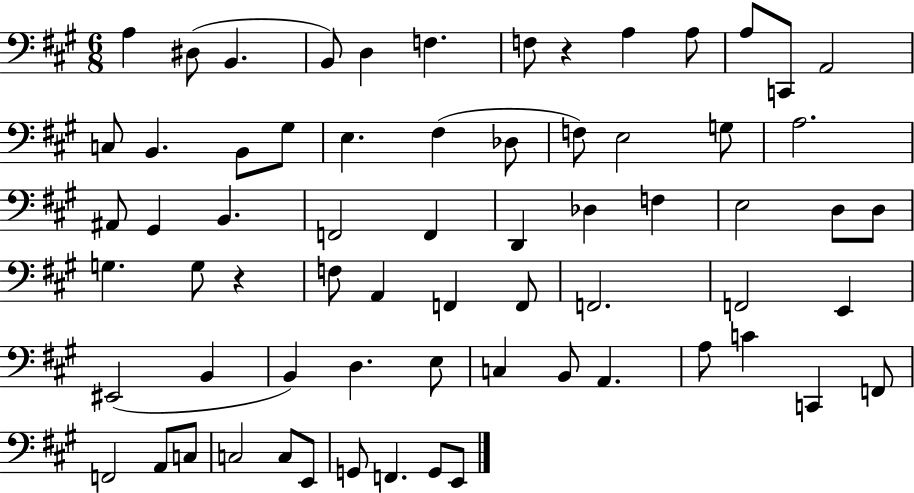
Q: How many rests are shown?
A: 2